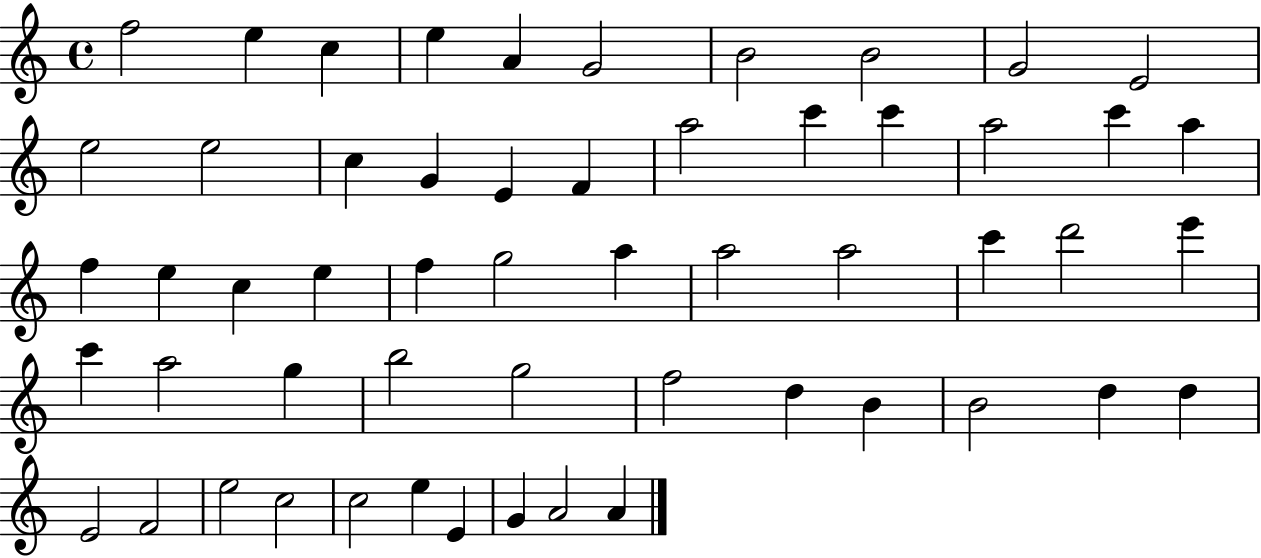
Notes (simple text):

F5/h E5/q C5/q E5/q A4/q G4/h B4/h B4/h G4/h E4/h E5/h E5/h C5/q G4/q E4/q F4/q A5/h C6/q C6/q A5/h C6/q A5/q F5/q E5/q C5/q E5/q F5/q G5/h A5/q A5/h A5/h C6/q D6/h E6/q C6/q A5/h G5/q B5/h G5/h F5/h D5/q B4/q B4/h D5/q D5/q E4/h F4/h E5/h C5/h C5/h E5/q E4/q G4/q A4/h A4/q